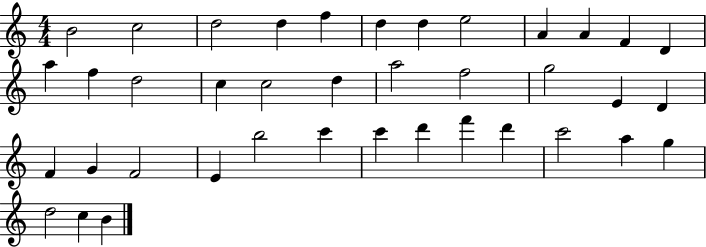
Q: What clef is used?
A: treble